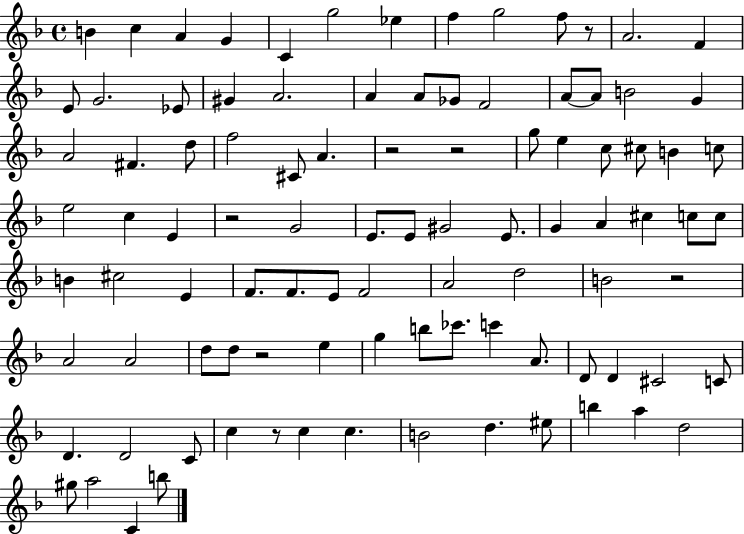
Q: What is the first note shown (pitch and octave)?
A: B4